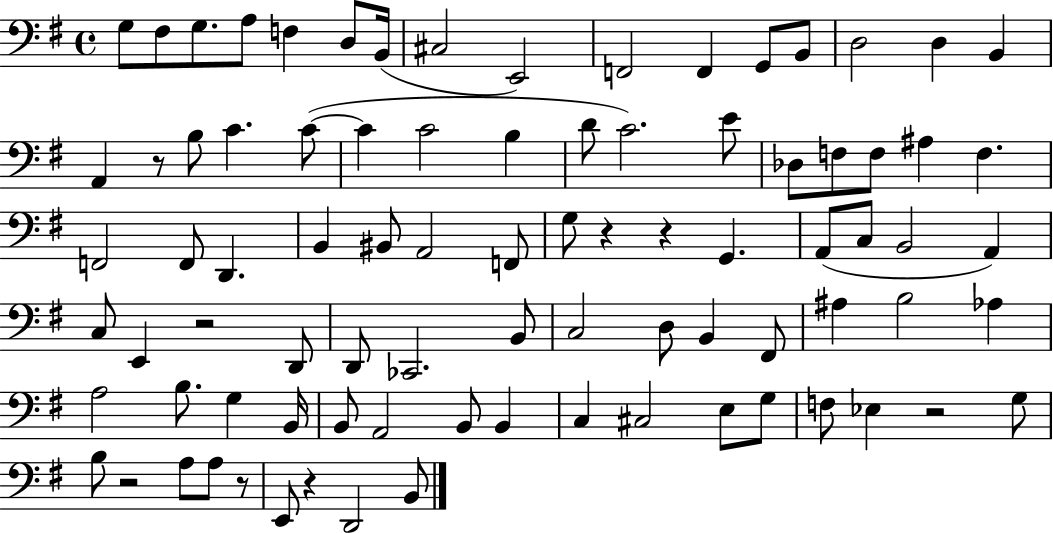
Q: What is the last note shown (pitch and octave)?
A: B2